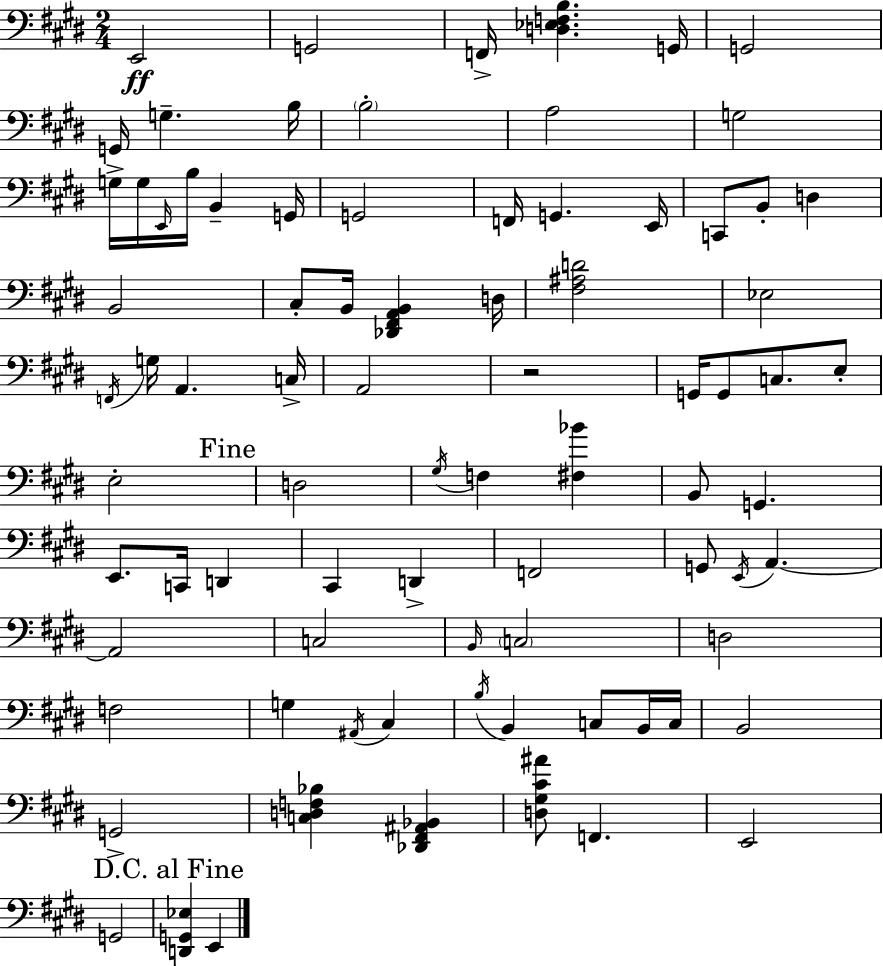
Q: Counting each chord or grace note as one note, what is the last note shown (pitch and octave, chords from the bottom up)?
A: E2